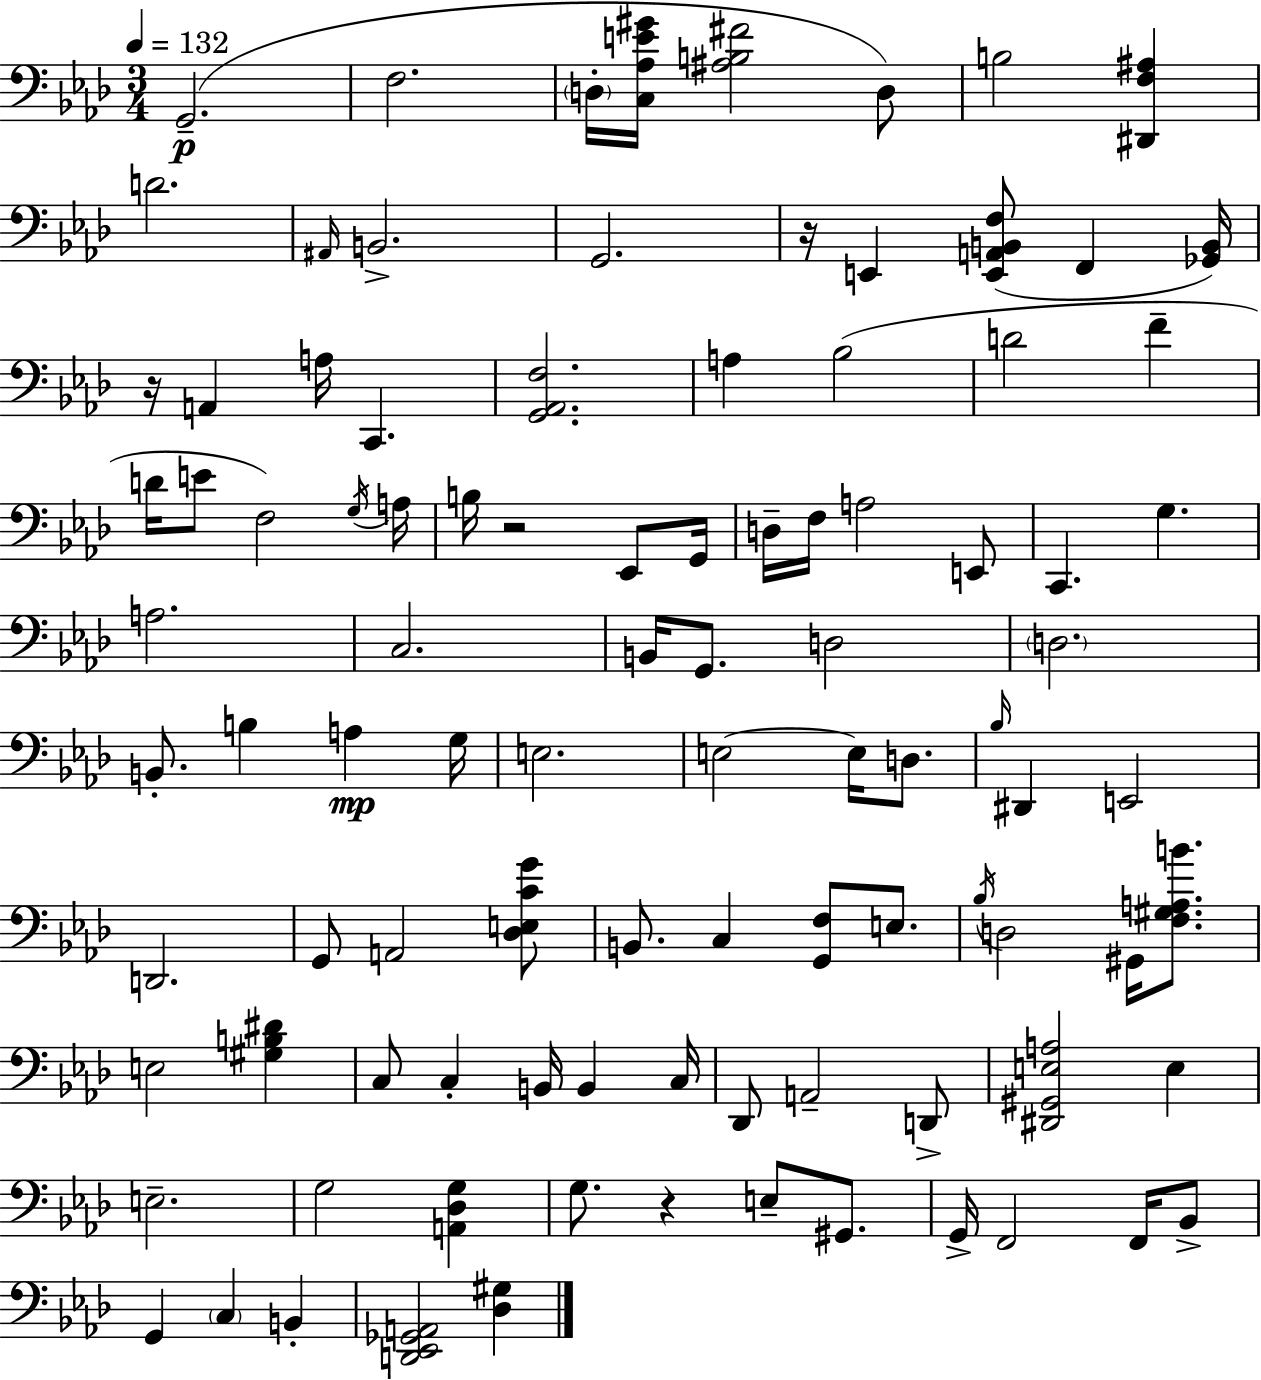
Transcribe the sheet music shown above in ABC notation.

X:1
T:
M:3/4
L:1/8
Q:1/4=132
K:Ab clef=bass
(!p!!tenuto!G,,6 | F,6 | .=D,/2 [C,A,=E^G]/2 [^A,=B,^F]4 =D,) | =B,4 [^D,,F,^A,]2 |
=D6 | {^A,,/2} !accent!=B,,6 | G,,6 | z/2 =E,,2 ([=E,,=A,,=B,,F,] F,,2 [_G,,=B,,]/2) |
z/2 =A,,2 =A,/2 C,,3 | [G,,A,,F,]6 | =A,2 (B,4 | =D4 !tenuto!F2 |
=D/2 =E F,4) {/G,/2} =A,/2 | =B,/2 z4 E,, G,,/2 | !tenuto!=D,/2 F,/2 =A,4 =E,, | C,,3 G,3 |
=A,6 | C,6 | =B,,/2 G,,3/2 =D,4 | =D,6 |
.=B,,3/2 =B,2 !mp!=A,2 G,/2 | =E,6 | =E,4- =E,/2 =D,3/2 | {B,/2} ^D,,2 =E,,4 |
=D,,6 | G,, =A,,4 [D,=E,CG] | =B,,3/2 C,2 [G,,F,] =E,3/2 | {/B,/2} =D,4 ^G,,/2 [F,^G,=A,=B]3/2 |
=E,4 [^G,=B,^D]2 | C, .C,2 =B,,/2 =B,,2 C,/2 | D,, !tenuto!=A,,4 !accent!=D,, | [^D,,^G,,=E,=A,]4 =E,2 |
!tenuto!=E,6 | G,4 [=A,,D,G,]2 | G,3/2 z2 !tenuto!=E, ^G,,3/2 | !accent!G,,/2 F,,4 F,,/2 !accent!B,, |
G,,2 C,2 .=B,,2 | [=D,,E,,_G,,=A,,]4 [_D,^G,]2 |]